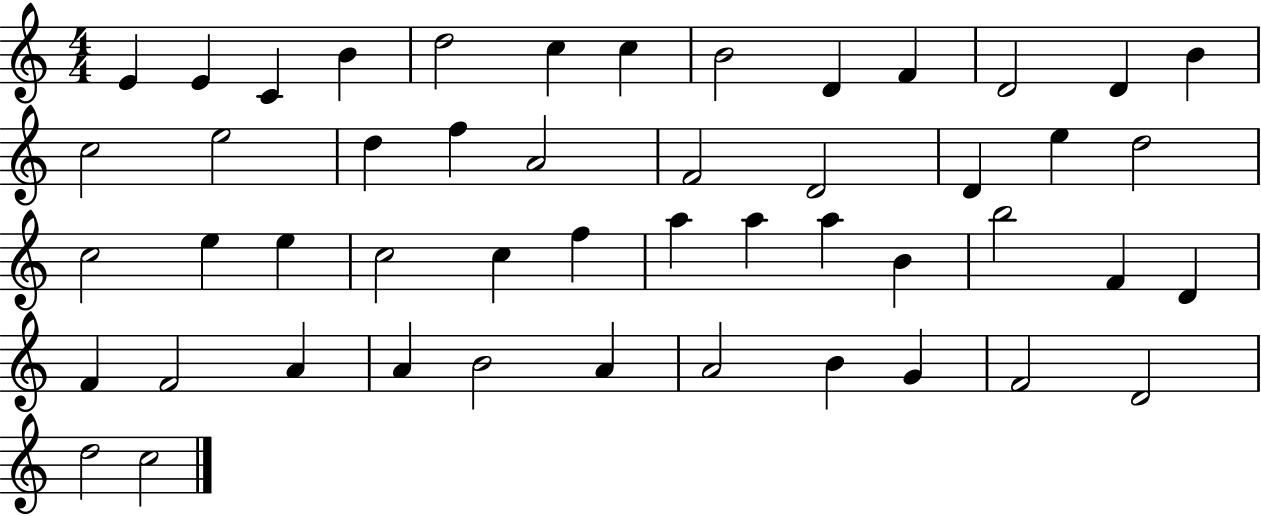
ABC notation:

X:1
T:
M:4/4
L:1/8
K:C
E2 E2 C2 B2 | d4 c2 c2 | B4 D2 F2 | D4 D2 B2 |
c4 e4 | d2 f2 A4 | F4 D4 | D2 e2 d4 |
c4 e2 e2 | c4 c2 f2 | a2 a2 a2 B2 | b4 F2 D2 |
F2 F4 A2 | A2 B4 A2 | A4 B2 G2 | F4 D4 |
d4 c4 |]